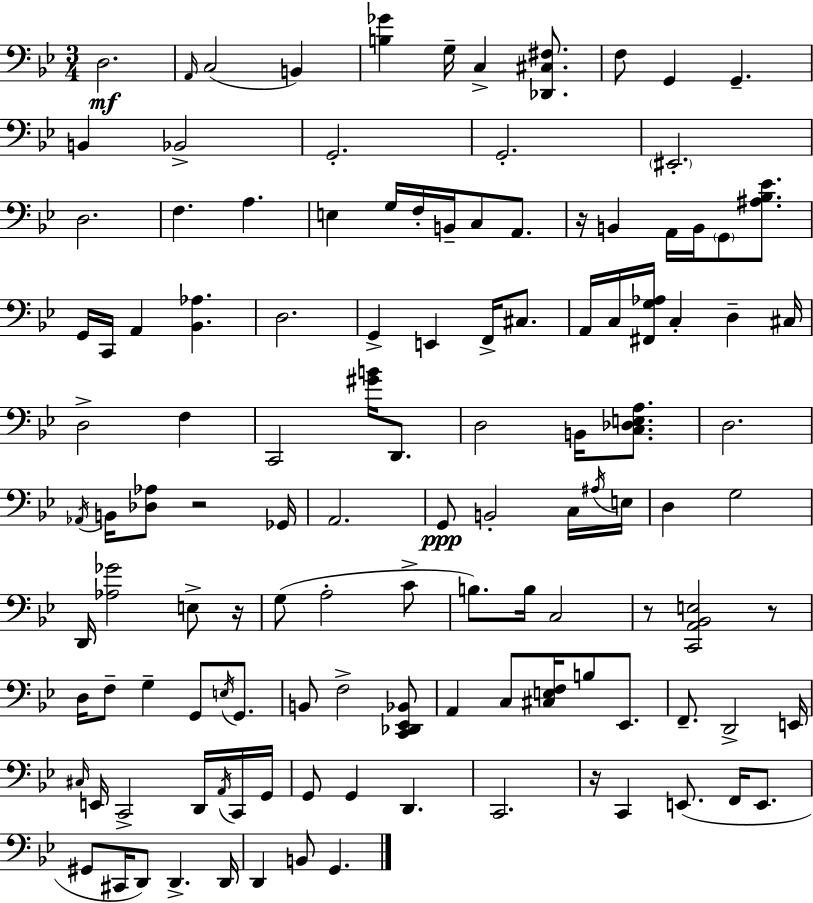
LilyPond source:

{
  \clef bass
  \numericTimeSignature
  \time 3/4
  \key bes \major
  d2.\mf | \grace { a,16 }( c2 b,4) | <b ges'>4 g16-- c4-> <des, cis fis>8. | f8 g,4 g,4.-- | \break b,4 bes,2-> | g,2.-. | g,2.-. | \parenthesize eis,2.-. | \break d2. | f4. a4. | e4 g16 f16-. b,16-- c8 a,8. | r16 b,4 a,16 b,16 \parenthesize g,8 <ais bes ees'>8. | \break g,16 c,16 a,4 <bes, aes>4. | d2. | g,4-> e,4 f,16-> cis8. | a,16 c16 <fis, g aes>16 c4-. d4-- cis16 | \break d2-> f4 | c,2 <gis' b'>16 d,8. | d2 b,16 <c des e a>8. | d2. | \break \acciaccatura { aes,16 } b,16 <des aes>8 r2 ges,16 | a,2. | g,8\ppp b,2-. c16 \acciaccatura { ais16 } e16 | d4 g2 | \break d,16 <aes ges'>2 e8-> r16 | g8( a2-. c'8-> | b8.) b16 c2 | r8 <c, a, bes, e>2 r8 | \break d16 f8-- g4-- g,8 \acciaccatura { e16 } g,8. | b,8 f2-> <c, des, ees, bes,>8 | a,4 c8 <cis e f>16 b8 ees,8. | f,8.-- d,2-> e,16 | \break \grace { cis16 } e,16 c,2-> d,16 \acciaccatura { a,16 } c,16 g,16 | g,8 g,4 d,4. | c,2. | r16 c,4 e,8.( f,16 e,8. | \break gis,8 cis,16 d,8) d,4.-> d,16 | d,4 b,8 g,4. | \bar "|."
}